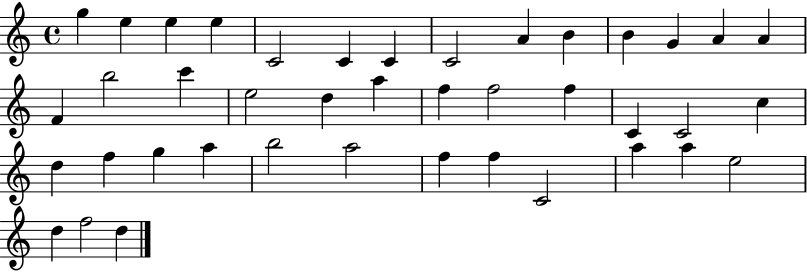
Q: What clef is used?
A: treble